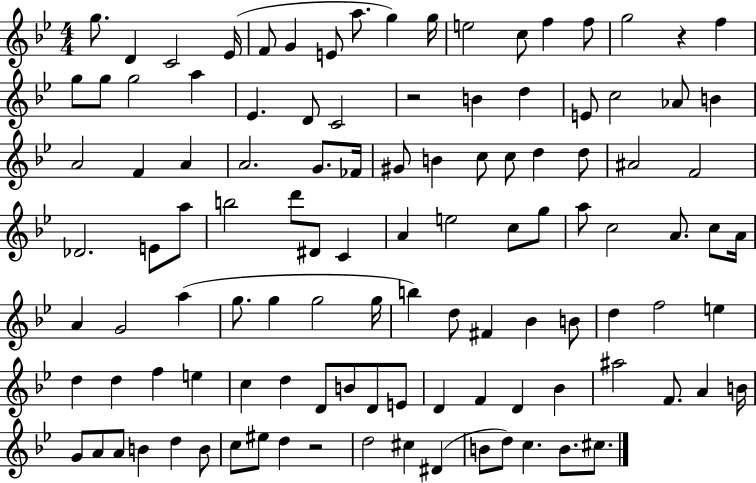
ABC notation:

X:1
T:
M:4/4
L:1/8
K:Bb
g3/2 D2 C4 (E/2 | F G2 =E a3/2 g2) g/2 | =e4 c f2 f | g4 z2 f2 |
g g g4 a2 | E3 D C4 | z4 =B2 d2 | =E c4 _A =B2 |
A4 F2 A2 | A6 G3/2 _F/2 | ^G =B2 c c d2 d | ^A4 F4 |
_D6 =E a | =b4 d' ^D C2 | A2 =e4 c g | a c4 A3/2 c A/2 |
A2 G4 (a2 | g3/2 g2 g4 g/2 | =b2) d ^F2 _B2 =B | d2 f4 =e2 |
d2 d2 f2 =e2 | c2 d2 D =B D =E | D2 F2 D2 B2 | ^a4 F3/2 =A2 =B/2 |
G A A =B2 d2 =B | c ^e d2 z4 | d4 ^c2 (^D2 | =B d) c3 =B3/2 ^c3/2 |]